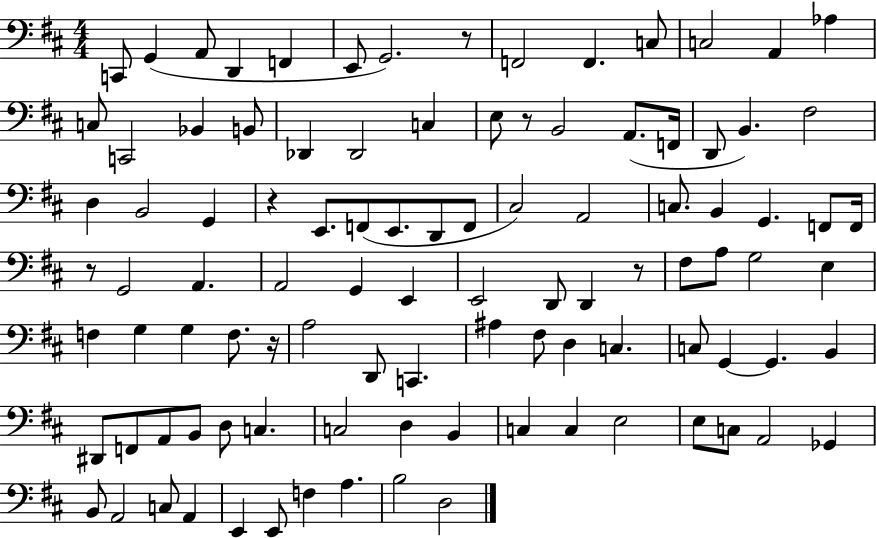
C2/e G2/q A2/e D2/q F2/q E2/e G2/h. R/e F2/h F2/q. C3/e C3/h A2/q Ab3/q C3/e C2/h Bb2/q B2/e Db2/q Db2/h C3/q E3/e R/e B2/h A2/e. F2/s D2/e B2/q. F#3/h D3/q B2/h G2/q R/q E2/e. F2/e E2/e. D2/e F2/e C#3/h A2/h C3/e. B2/q G2/q. F2/e F2/s R/e G2/h A2/q. A2/h G2/q E2/q E2/h D2/e D2/q R/e F#3/e A3/e G3/h E3/q F3/q G3/q G3/q F3/e. R/s A3/h D2/e C2/q. A#3/q F#3/e D3/q C3/q. C3/e G2/q G2/q. B2/q D#2/e F2/e A2/e B2/e D3/e C3/q. C3/h D3/q B2/q C3/q C3/q E3/h E3/e C3/e A2/h Gb2/q B2/e A2/h C3/e A2/q E2/q E2/e F3/q A3/q. B3/h D3/h